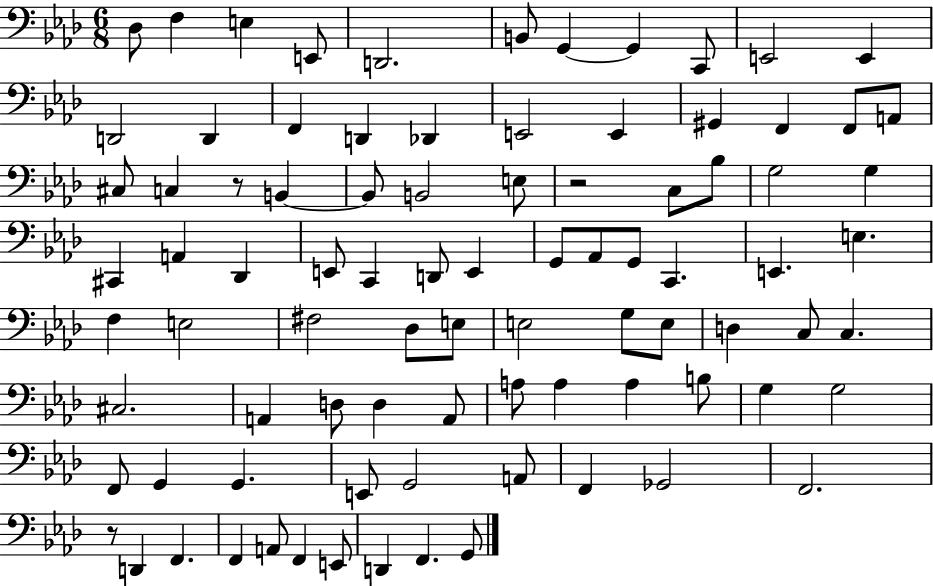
{
  \clef bass
  \numericTimeSignature
  \time 6/8
  \key aes \major
  des8 f4 e4 e,8 | d,2. | b,8 g,4~ g,4 c,8 | e,2 e,4 | \break d,2 d,4 | f,4 d,4 des,4 | e,2 e,4 | gis,4 f,4 f,8 a,8 | \break cis8 c4 r8 b,4~ | b,8 b,2 e8 | r2 c8 bes8 | g2 g4 | \break cis,4 a,4 des,4 | e,8 c,4 d,8 e,4 | g,8 aes,8 g,8 c,4. | e,4. e4. | \break f4 e2 | fis2 des8 e8 | e2 g8 e8 | d4 c8 c4. | \break cis2. | a,4 d8 d4 a,8 | a8 a4 a4 b8 | g4 g2 | \break f,8 g,4 g,4. | e,8 g,2 a,8 | f,4 ges,2 | f,2. | \break r8 d,4 f,4. | f,4 a,8 f,4 e,8 | d,4 f,4. g,8 | \bar "|."
}